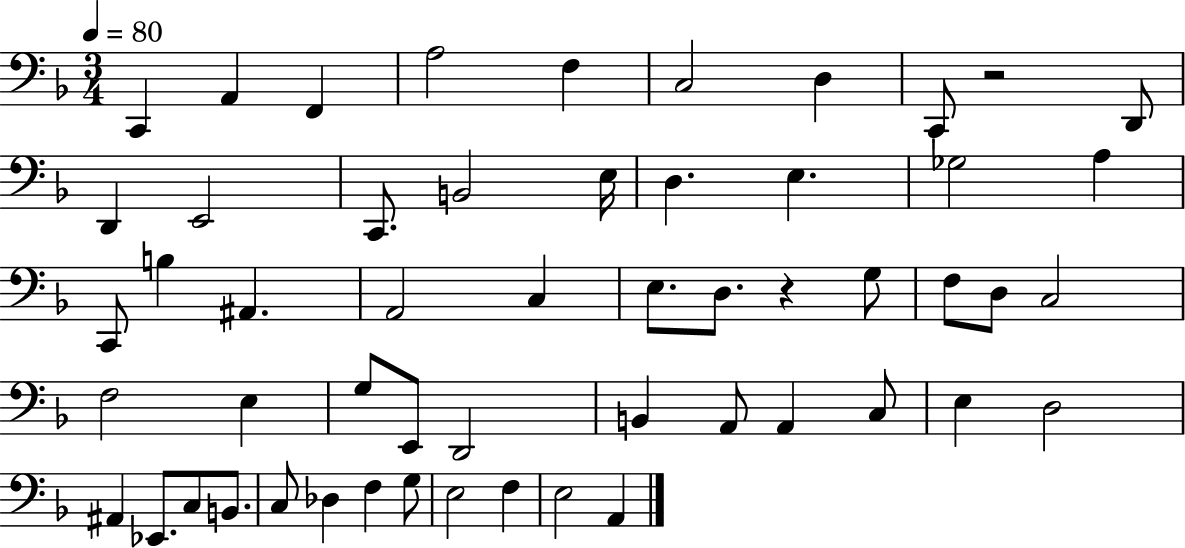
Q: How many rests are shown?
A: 2